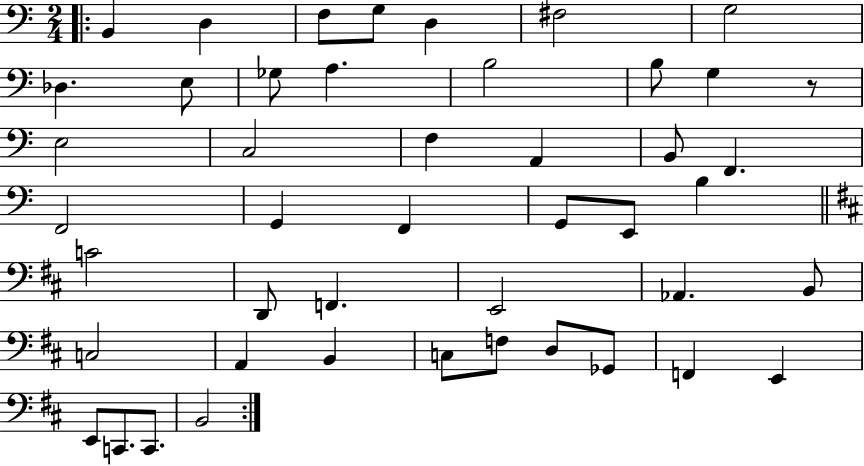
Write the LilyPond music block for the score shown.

{
  \clef bass
  \numericTimeSignature
  \time 2/4
  \key c \major
  \repeat volta 2 { \bar ".|:" b,4 d4 | f8 g8 d4 | fis2 | g2 | \break des4. e8 | ges8 a4. | b2 | b8 g4 r8 | \break e2 | c2 | f4 a,4 | b,8 f,4. | \break f,2 | g,4 f,4 | g,8 e,8 b4 | \bar "||" \break \key d \major c'2 | d,8 f,4. | e,2 | aes,4. b,8 | \break c2 | a,4 b,4 | c8 f8 d8 ges,8 | f,4 e,4 | \break e,8 c,8. c,8. | b,2 | }
}